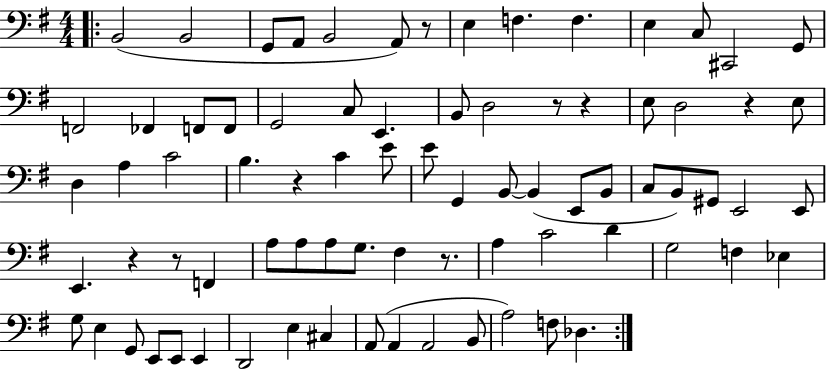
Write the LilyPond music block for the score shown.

{
  \clef bass
  \numericTimeSignature
  \time 4/4
  \key g \major
  \repeat volta 2 { \bar ".|:" b,2( b,2 | g,8 a,8 b,2 a,8) r8 | e4 f4. f4. | e4 c8 cis,2 g,8 | \break f,2 fes,4 f,8 f,8 | g,2 c8 e,4. | b,8 d2 r8 r4 | e8 d2 r4 e8 | \break d4 a4 c'2 | b4. r4 c'4 e'8 | e'8 g,4 b,8~ b,4( e,8 b,8 | c8 b,8) gis,8 e,2 e,8 | \break e,4. r4 r8 f,4 | a8 a8 a8 g8. fis4 r8. | a4 c'2 d'4 | g2 f4 ees4 | \break g8 e4 g,8 e,8 e,8 e,4 | d,2 e4 cis4 | a,8( a,4 a,2 b,8 | a2) f8 des4. | \break }
}